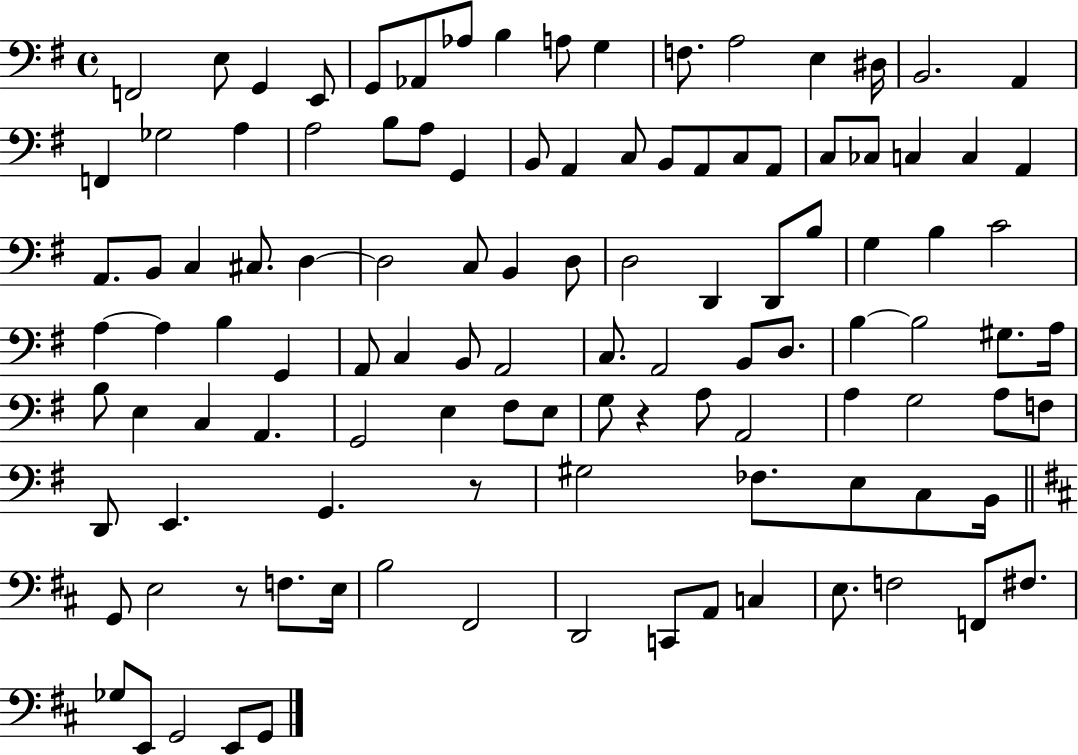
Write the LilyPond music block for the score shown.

{
  \clef bass
  \time 4/4
  \defaultTimeSignature
  \key g \major
  f,2 e8 g,4 e,8 | g,8 aes,8 aes8 b4 a8 g4 | f8. a2 e4 dis16 | b,2. a,4 | \break f,4 ges2 a4 | a2 b8 a8 g,4 | b,8 a,4 c8 b,8 a,8 c8 a,8 | c8 ces8 c4 c4 a,4 | \break a,8. b,8 c4 cis8. d4~ | d2 c8 b,4 d8 | d2 d,4 d,8 b8 | g4 b4 c'2 | \break a4~ a4 b4 g,4 | a,8 c4 b,8 a,2 | c8. a,2 b,8 d8. | b4~ b2 gis8. a16 | \break b8 e4 c4 a,4. | g,2 e4 fis8 e8 | g8 r4 a8 a,2 | a4 g2 a8 f8 | \break d,8 e,4. g,4. r8 | gis2 fes8. e8 c8 b,16 | \bar "||" \break \key d \major g,8 e2 r8 f8. e16 | b2 fis,2 | d,2 c,8 a,8 c4 | e8. f2 f,8 fis8. | \break ges8 e,8 g,2 e,8 g,8 | \bar "|."
}